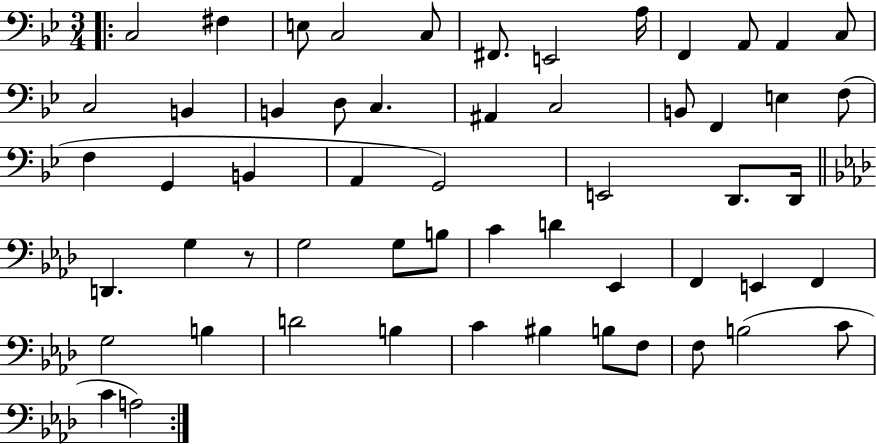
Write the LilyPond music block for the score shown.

{
  \clef bass
  \numericTimeSignature
  \time 3/4
  \key bes \major
  \repeat volta 2 { \bar ".|:" c2 fis4 | e8 c2 c8 | fis,8. e,2 a16 | f,4 a,8 a,4 c8 | \break c2 b,4 | b,4 d8 c4. | ais,4 c2 | b,8 f,4 e4 f8( | \break f4 g,4 b,4 | a,4 g,2) | e,2 d,8. d,16 | \bar "||" \break \key f \minor d,4. g4 r8 | g2 g8 b8 | c'4 d'4 ees,4 | f,4 e,4 f,4 | \break g2 b4 | d'2 b4 | c'4 bis4 b8 f8 | f8 b2( c'8 | \break c'4 a2) | }
}